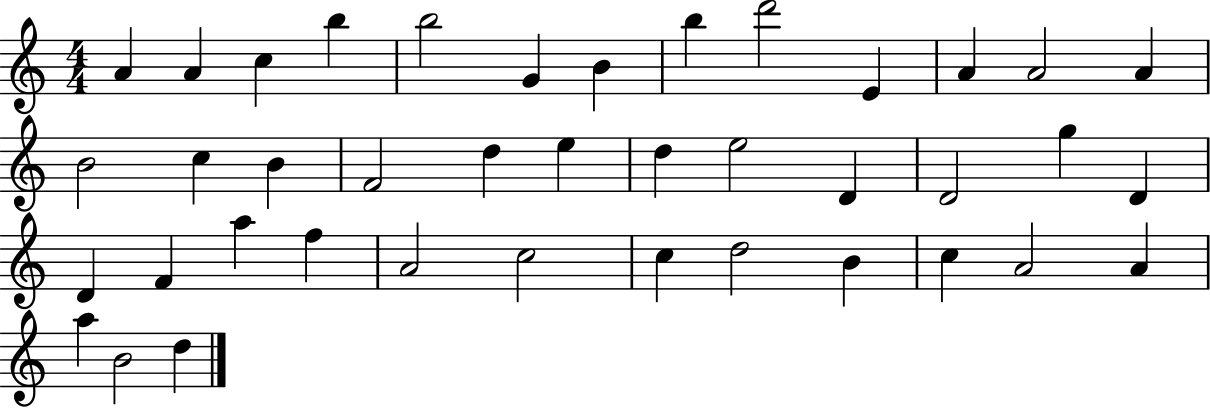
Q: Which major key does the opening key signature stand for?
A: C major